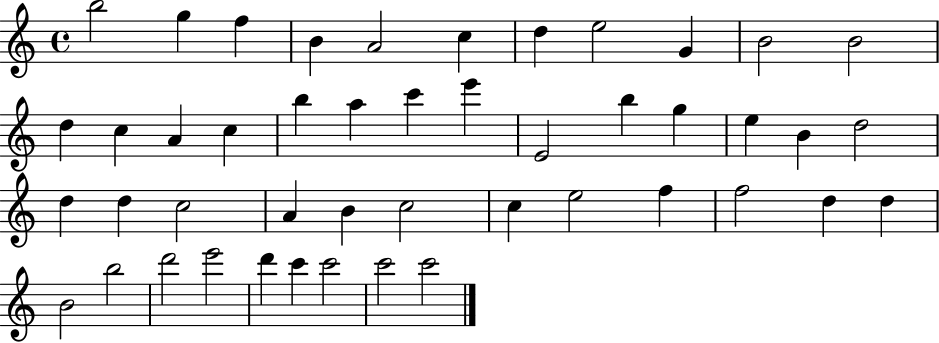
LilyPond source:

{
  \clef treble
  \time 4/4
  \defaultTimeSignature
  \key c \major
  b''2 g''4 f''4 | b'4 a'2 c''4 | d''4 e''2 g'4 | b'2 b'2 | \break d''4 c''4 a'4 c''4 | b''4 a''4 c'''4 e'''4 | e'2 b''4 g''4 | e''4 b'4 d''2 | \break d''4 d''4 c''2 | a'4 b'4 c''2 | c''4 e''2 f''4 | f''2 d''4 d''4 | \break b'2 b''2 | d'''2 e'''2 | d'''4 c'''4 c'''2 | c'''2 c'''2 | \break \bar "|."
}